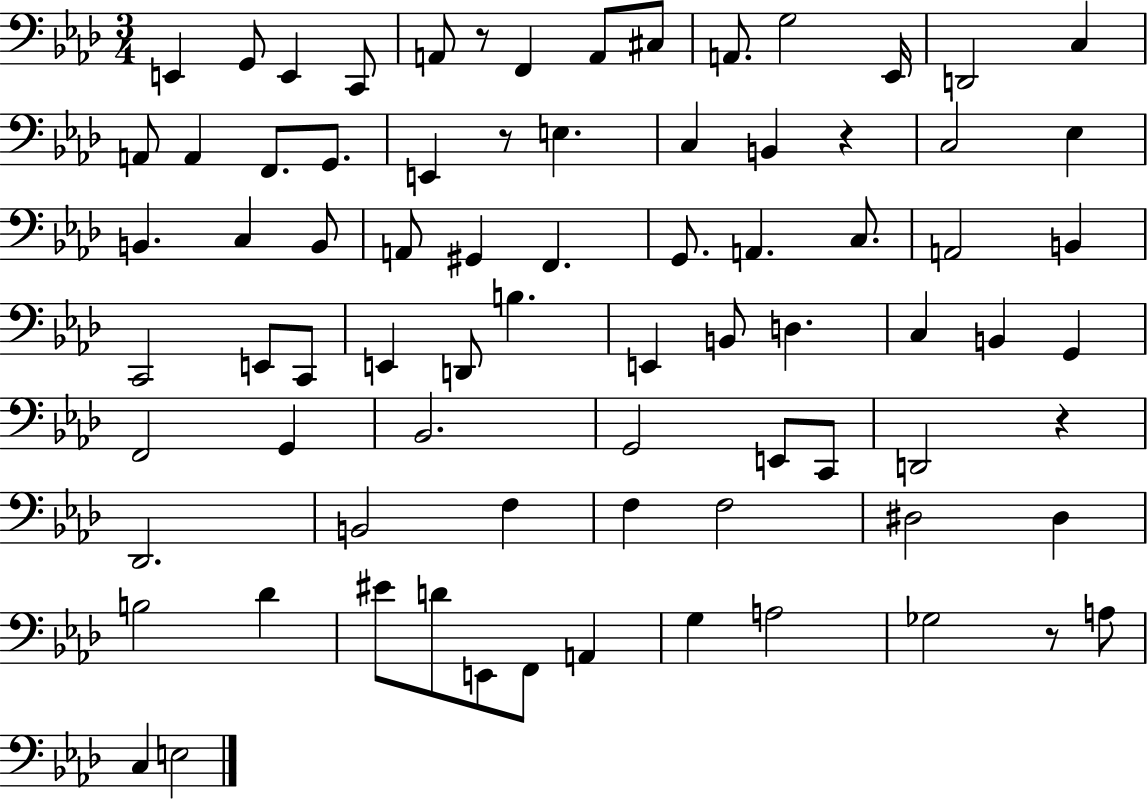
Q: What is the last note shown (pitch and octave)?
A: E3